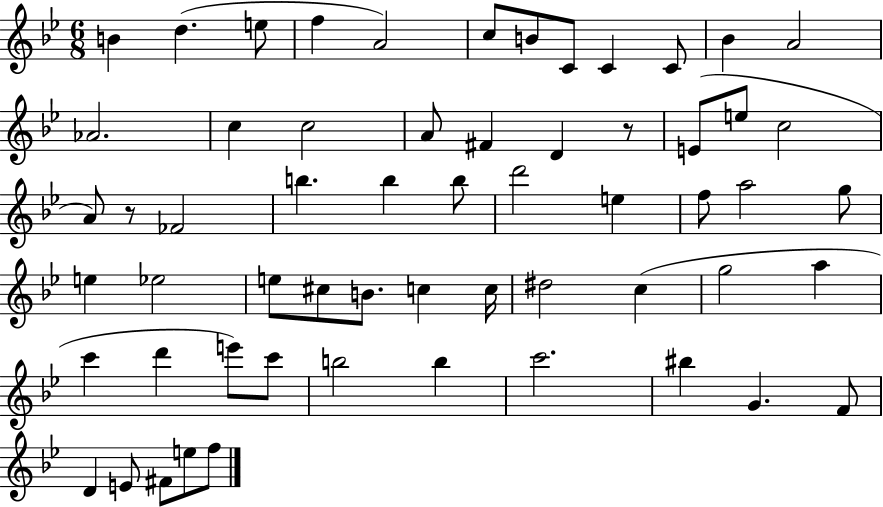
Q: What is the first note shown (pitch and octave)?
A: B4